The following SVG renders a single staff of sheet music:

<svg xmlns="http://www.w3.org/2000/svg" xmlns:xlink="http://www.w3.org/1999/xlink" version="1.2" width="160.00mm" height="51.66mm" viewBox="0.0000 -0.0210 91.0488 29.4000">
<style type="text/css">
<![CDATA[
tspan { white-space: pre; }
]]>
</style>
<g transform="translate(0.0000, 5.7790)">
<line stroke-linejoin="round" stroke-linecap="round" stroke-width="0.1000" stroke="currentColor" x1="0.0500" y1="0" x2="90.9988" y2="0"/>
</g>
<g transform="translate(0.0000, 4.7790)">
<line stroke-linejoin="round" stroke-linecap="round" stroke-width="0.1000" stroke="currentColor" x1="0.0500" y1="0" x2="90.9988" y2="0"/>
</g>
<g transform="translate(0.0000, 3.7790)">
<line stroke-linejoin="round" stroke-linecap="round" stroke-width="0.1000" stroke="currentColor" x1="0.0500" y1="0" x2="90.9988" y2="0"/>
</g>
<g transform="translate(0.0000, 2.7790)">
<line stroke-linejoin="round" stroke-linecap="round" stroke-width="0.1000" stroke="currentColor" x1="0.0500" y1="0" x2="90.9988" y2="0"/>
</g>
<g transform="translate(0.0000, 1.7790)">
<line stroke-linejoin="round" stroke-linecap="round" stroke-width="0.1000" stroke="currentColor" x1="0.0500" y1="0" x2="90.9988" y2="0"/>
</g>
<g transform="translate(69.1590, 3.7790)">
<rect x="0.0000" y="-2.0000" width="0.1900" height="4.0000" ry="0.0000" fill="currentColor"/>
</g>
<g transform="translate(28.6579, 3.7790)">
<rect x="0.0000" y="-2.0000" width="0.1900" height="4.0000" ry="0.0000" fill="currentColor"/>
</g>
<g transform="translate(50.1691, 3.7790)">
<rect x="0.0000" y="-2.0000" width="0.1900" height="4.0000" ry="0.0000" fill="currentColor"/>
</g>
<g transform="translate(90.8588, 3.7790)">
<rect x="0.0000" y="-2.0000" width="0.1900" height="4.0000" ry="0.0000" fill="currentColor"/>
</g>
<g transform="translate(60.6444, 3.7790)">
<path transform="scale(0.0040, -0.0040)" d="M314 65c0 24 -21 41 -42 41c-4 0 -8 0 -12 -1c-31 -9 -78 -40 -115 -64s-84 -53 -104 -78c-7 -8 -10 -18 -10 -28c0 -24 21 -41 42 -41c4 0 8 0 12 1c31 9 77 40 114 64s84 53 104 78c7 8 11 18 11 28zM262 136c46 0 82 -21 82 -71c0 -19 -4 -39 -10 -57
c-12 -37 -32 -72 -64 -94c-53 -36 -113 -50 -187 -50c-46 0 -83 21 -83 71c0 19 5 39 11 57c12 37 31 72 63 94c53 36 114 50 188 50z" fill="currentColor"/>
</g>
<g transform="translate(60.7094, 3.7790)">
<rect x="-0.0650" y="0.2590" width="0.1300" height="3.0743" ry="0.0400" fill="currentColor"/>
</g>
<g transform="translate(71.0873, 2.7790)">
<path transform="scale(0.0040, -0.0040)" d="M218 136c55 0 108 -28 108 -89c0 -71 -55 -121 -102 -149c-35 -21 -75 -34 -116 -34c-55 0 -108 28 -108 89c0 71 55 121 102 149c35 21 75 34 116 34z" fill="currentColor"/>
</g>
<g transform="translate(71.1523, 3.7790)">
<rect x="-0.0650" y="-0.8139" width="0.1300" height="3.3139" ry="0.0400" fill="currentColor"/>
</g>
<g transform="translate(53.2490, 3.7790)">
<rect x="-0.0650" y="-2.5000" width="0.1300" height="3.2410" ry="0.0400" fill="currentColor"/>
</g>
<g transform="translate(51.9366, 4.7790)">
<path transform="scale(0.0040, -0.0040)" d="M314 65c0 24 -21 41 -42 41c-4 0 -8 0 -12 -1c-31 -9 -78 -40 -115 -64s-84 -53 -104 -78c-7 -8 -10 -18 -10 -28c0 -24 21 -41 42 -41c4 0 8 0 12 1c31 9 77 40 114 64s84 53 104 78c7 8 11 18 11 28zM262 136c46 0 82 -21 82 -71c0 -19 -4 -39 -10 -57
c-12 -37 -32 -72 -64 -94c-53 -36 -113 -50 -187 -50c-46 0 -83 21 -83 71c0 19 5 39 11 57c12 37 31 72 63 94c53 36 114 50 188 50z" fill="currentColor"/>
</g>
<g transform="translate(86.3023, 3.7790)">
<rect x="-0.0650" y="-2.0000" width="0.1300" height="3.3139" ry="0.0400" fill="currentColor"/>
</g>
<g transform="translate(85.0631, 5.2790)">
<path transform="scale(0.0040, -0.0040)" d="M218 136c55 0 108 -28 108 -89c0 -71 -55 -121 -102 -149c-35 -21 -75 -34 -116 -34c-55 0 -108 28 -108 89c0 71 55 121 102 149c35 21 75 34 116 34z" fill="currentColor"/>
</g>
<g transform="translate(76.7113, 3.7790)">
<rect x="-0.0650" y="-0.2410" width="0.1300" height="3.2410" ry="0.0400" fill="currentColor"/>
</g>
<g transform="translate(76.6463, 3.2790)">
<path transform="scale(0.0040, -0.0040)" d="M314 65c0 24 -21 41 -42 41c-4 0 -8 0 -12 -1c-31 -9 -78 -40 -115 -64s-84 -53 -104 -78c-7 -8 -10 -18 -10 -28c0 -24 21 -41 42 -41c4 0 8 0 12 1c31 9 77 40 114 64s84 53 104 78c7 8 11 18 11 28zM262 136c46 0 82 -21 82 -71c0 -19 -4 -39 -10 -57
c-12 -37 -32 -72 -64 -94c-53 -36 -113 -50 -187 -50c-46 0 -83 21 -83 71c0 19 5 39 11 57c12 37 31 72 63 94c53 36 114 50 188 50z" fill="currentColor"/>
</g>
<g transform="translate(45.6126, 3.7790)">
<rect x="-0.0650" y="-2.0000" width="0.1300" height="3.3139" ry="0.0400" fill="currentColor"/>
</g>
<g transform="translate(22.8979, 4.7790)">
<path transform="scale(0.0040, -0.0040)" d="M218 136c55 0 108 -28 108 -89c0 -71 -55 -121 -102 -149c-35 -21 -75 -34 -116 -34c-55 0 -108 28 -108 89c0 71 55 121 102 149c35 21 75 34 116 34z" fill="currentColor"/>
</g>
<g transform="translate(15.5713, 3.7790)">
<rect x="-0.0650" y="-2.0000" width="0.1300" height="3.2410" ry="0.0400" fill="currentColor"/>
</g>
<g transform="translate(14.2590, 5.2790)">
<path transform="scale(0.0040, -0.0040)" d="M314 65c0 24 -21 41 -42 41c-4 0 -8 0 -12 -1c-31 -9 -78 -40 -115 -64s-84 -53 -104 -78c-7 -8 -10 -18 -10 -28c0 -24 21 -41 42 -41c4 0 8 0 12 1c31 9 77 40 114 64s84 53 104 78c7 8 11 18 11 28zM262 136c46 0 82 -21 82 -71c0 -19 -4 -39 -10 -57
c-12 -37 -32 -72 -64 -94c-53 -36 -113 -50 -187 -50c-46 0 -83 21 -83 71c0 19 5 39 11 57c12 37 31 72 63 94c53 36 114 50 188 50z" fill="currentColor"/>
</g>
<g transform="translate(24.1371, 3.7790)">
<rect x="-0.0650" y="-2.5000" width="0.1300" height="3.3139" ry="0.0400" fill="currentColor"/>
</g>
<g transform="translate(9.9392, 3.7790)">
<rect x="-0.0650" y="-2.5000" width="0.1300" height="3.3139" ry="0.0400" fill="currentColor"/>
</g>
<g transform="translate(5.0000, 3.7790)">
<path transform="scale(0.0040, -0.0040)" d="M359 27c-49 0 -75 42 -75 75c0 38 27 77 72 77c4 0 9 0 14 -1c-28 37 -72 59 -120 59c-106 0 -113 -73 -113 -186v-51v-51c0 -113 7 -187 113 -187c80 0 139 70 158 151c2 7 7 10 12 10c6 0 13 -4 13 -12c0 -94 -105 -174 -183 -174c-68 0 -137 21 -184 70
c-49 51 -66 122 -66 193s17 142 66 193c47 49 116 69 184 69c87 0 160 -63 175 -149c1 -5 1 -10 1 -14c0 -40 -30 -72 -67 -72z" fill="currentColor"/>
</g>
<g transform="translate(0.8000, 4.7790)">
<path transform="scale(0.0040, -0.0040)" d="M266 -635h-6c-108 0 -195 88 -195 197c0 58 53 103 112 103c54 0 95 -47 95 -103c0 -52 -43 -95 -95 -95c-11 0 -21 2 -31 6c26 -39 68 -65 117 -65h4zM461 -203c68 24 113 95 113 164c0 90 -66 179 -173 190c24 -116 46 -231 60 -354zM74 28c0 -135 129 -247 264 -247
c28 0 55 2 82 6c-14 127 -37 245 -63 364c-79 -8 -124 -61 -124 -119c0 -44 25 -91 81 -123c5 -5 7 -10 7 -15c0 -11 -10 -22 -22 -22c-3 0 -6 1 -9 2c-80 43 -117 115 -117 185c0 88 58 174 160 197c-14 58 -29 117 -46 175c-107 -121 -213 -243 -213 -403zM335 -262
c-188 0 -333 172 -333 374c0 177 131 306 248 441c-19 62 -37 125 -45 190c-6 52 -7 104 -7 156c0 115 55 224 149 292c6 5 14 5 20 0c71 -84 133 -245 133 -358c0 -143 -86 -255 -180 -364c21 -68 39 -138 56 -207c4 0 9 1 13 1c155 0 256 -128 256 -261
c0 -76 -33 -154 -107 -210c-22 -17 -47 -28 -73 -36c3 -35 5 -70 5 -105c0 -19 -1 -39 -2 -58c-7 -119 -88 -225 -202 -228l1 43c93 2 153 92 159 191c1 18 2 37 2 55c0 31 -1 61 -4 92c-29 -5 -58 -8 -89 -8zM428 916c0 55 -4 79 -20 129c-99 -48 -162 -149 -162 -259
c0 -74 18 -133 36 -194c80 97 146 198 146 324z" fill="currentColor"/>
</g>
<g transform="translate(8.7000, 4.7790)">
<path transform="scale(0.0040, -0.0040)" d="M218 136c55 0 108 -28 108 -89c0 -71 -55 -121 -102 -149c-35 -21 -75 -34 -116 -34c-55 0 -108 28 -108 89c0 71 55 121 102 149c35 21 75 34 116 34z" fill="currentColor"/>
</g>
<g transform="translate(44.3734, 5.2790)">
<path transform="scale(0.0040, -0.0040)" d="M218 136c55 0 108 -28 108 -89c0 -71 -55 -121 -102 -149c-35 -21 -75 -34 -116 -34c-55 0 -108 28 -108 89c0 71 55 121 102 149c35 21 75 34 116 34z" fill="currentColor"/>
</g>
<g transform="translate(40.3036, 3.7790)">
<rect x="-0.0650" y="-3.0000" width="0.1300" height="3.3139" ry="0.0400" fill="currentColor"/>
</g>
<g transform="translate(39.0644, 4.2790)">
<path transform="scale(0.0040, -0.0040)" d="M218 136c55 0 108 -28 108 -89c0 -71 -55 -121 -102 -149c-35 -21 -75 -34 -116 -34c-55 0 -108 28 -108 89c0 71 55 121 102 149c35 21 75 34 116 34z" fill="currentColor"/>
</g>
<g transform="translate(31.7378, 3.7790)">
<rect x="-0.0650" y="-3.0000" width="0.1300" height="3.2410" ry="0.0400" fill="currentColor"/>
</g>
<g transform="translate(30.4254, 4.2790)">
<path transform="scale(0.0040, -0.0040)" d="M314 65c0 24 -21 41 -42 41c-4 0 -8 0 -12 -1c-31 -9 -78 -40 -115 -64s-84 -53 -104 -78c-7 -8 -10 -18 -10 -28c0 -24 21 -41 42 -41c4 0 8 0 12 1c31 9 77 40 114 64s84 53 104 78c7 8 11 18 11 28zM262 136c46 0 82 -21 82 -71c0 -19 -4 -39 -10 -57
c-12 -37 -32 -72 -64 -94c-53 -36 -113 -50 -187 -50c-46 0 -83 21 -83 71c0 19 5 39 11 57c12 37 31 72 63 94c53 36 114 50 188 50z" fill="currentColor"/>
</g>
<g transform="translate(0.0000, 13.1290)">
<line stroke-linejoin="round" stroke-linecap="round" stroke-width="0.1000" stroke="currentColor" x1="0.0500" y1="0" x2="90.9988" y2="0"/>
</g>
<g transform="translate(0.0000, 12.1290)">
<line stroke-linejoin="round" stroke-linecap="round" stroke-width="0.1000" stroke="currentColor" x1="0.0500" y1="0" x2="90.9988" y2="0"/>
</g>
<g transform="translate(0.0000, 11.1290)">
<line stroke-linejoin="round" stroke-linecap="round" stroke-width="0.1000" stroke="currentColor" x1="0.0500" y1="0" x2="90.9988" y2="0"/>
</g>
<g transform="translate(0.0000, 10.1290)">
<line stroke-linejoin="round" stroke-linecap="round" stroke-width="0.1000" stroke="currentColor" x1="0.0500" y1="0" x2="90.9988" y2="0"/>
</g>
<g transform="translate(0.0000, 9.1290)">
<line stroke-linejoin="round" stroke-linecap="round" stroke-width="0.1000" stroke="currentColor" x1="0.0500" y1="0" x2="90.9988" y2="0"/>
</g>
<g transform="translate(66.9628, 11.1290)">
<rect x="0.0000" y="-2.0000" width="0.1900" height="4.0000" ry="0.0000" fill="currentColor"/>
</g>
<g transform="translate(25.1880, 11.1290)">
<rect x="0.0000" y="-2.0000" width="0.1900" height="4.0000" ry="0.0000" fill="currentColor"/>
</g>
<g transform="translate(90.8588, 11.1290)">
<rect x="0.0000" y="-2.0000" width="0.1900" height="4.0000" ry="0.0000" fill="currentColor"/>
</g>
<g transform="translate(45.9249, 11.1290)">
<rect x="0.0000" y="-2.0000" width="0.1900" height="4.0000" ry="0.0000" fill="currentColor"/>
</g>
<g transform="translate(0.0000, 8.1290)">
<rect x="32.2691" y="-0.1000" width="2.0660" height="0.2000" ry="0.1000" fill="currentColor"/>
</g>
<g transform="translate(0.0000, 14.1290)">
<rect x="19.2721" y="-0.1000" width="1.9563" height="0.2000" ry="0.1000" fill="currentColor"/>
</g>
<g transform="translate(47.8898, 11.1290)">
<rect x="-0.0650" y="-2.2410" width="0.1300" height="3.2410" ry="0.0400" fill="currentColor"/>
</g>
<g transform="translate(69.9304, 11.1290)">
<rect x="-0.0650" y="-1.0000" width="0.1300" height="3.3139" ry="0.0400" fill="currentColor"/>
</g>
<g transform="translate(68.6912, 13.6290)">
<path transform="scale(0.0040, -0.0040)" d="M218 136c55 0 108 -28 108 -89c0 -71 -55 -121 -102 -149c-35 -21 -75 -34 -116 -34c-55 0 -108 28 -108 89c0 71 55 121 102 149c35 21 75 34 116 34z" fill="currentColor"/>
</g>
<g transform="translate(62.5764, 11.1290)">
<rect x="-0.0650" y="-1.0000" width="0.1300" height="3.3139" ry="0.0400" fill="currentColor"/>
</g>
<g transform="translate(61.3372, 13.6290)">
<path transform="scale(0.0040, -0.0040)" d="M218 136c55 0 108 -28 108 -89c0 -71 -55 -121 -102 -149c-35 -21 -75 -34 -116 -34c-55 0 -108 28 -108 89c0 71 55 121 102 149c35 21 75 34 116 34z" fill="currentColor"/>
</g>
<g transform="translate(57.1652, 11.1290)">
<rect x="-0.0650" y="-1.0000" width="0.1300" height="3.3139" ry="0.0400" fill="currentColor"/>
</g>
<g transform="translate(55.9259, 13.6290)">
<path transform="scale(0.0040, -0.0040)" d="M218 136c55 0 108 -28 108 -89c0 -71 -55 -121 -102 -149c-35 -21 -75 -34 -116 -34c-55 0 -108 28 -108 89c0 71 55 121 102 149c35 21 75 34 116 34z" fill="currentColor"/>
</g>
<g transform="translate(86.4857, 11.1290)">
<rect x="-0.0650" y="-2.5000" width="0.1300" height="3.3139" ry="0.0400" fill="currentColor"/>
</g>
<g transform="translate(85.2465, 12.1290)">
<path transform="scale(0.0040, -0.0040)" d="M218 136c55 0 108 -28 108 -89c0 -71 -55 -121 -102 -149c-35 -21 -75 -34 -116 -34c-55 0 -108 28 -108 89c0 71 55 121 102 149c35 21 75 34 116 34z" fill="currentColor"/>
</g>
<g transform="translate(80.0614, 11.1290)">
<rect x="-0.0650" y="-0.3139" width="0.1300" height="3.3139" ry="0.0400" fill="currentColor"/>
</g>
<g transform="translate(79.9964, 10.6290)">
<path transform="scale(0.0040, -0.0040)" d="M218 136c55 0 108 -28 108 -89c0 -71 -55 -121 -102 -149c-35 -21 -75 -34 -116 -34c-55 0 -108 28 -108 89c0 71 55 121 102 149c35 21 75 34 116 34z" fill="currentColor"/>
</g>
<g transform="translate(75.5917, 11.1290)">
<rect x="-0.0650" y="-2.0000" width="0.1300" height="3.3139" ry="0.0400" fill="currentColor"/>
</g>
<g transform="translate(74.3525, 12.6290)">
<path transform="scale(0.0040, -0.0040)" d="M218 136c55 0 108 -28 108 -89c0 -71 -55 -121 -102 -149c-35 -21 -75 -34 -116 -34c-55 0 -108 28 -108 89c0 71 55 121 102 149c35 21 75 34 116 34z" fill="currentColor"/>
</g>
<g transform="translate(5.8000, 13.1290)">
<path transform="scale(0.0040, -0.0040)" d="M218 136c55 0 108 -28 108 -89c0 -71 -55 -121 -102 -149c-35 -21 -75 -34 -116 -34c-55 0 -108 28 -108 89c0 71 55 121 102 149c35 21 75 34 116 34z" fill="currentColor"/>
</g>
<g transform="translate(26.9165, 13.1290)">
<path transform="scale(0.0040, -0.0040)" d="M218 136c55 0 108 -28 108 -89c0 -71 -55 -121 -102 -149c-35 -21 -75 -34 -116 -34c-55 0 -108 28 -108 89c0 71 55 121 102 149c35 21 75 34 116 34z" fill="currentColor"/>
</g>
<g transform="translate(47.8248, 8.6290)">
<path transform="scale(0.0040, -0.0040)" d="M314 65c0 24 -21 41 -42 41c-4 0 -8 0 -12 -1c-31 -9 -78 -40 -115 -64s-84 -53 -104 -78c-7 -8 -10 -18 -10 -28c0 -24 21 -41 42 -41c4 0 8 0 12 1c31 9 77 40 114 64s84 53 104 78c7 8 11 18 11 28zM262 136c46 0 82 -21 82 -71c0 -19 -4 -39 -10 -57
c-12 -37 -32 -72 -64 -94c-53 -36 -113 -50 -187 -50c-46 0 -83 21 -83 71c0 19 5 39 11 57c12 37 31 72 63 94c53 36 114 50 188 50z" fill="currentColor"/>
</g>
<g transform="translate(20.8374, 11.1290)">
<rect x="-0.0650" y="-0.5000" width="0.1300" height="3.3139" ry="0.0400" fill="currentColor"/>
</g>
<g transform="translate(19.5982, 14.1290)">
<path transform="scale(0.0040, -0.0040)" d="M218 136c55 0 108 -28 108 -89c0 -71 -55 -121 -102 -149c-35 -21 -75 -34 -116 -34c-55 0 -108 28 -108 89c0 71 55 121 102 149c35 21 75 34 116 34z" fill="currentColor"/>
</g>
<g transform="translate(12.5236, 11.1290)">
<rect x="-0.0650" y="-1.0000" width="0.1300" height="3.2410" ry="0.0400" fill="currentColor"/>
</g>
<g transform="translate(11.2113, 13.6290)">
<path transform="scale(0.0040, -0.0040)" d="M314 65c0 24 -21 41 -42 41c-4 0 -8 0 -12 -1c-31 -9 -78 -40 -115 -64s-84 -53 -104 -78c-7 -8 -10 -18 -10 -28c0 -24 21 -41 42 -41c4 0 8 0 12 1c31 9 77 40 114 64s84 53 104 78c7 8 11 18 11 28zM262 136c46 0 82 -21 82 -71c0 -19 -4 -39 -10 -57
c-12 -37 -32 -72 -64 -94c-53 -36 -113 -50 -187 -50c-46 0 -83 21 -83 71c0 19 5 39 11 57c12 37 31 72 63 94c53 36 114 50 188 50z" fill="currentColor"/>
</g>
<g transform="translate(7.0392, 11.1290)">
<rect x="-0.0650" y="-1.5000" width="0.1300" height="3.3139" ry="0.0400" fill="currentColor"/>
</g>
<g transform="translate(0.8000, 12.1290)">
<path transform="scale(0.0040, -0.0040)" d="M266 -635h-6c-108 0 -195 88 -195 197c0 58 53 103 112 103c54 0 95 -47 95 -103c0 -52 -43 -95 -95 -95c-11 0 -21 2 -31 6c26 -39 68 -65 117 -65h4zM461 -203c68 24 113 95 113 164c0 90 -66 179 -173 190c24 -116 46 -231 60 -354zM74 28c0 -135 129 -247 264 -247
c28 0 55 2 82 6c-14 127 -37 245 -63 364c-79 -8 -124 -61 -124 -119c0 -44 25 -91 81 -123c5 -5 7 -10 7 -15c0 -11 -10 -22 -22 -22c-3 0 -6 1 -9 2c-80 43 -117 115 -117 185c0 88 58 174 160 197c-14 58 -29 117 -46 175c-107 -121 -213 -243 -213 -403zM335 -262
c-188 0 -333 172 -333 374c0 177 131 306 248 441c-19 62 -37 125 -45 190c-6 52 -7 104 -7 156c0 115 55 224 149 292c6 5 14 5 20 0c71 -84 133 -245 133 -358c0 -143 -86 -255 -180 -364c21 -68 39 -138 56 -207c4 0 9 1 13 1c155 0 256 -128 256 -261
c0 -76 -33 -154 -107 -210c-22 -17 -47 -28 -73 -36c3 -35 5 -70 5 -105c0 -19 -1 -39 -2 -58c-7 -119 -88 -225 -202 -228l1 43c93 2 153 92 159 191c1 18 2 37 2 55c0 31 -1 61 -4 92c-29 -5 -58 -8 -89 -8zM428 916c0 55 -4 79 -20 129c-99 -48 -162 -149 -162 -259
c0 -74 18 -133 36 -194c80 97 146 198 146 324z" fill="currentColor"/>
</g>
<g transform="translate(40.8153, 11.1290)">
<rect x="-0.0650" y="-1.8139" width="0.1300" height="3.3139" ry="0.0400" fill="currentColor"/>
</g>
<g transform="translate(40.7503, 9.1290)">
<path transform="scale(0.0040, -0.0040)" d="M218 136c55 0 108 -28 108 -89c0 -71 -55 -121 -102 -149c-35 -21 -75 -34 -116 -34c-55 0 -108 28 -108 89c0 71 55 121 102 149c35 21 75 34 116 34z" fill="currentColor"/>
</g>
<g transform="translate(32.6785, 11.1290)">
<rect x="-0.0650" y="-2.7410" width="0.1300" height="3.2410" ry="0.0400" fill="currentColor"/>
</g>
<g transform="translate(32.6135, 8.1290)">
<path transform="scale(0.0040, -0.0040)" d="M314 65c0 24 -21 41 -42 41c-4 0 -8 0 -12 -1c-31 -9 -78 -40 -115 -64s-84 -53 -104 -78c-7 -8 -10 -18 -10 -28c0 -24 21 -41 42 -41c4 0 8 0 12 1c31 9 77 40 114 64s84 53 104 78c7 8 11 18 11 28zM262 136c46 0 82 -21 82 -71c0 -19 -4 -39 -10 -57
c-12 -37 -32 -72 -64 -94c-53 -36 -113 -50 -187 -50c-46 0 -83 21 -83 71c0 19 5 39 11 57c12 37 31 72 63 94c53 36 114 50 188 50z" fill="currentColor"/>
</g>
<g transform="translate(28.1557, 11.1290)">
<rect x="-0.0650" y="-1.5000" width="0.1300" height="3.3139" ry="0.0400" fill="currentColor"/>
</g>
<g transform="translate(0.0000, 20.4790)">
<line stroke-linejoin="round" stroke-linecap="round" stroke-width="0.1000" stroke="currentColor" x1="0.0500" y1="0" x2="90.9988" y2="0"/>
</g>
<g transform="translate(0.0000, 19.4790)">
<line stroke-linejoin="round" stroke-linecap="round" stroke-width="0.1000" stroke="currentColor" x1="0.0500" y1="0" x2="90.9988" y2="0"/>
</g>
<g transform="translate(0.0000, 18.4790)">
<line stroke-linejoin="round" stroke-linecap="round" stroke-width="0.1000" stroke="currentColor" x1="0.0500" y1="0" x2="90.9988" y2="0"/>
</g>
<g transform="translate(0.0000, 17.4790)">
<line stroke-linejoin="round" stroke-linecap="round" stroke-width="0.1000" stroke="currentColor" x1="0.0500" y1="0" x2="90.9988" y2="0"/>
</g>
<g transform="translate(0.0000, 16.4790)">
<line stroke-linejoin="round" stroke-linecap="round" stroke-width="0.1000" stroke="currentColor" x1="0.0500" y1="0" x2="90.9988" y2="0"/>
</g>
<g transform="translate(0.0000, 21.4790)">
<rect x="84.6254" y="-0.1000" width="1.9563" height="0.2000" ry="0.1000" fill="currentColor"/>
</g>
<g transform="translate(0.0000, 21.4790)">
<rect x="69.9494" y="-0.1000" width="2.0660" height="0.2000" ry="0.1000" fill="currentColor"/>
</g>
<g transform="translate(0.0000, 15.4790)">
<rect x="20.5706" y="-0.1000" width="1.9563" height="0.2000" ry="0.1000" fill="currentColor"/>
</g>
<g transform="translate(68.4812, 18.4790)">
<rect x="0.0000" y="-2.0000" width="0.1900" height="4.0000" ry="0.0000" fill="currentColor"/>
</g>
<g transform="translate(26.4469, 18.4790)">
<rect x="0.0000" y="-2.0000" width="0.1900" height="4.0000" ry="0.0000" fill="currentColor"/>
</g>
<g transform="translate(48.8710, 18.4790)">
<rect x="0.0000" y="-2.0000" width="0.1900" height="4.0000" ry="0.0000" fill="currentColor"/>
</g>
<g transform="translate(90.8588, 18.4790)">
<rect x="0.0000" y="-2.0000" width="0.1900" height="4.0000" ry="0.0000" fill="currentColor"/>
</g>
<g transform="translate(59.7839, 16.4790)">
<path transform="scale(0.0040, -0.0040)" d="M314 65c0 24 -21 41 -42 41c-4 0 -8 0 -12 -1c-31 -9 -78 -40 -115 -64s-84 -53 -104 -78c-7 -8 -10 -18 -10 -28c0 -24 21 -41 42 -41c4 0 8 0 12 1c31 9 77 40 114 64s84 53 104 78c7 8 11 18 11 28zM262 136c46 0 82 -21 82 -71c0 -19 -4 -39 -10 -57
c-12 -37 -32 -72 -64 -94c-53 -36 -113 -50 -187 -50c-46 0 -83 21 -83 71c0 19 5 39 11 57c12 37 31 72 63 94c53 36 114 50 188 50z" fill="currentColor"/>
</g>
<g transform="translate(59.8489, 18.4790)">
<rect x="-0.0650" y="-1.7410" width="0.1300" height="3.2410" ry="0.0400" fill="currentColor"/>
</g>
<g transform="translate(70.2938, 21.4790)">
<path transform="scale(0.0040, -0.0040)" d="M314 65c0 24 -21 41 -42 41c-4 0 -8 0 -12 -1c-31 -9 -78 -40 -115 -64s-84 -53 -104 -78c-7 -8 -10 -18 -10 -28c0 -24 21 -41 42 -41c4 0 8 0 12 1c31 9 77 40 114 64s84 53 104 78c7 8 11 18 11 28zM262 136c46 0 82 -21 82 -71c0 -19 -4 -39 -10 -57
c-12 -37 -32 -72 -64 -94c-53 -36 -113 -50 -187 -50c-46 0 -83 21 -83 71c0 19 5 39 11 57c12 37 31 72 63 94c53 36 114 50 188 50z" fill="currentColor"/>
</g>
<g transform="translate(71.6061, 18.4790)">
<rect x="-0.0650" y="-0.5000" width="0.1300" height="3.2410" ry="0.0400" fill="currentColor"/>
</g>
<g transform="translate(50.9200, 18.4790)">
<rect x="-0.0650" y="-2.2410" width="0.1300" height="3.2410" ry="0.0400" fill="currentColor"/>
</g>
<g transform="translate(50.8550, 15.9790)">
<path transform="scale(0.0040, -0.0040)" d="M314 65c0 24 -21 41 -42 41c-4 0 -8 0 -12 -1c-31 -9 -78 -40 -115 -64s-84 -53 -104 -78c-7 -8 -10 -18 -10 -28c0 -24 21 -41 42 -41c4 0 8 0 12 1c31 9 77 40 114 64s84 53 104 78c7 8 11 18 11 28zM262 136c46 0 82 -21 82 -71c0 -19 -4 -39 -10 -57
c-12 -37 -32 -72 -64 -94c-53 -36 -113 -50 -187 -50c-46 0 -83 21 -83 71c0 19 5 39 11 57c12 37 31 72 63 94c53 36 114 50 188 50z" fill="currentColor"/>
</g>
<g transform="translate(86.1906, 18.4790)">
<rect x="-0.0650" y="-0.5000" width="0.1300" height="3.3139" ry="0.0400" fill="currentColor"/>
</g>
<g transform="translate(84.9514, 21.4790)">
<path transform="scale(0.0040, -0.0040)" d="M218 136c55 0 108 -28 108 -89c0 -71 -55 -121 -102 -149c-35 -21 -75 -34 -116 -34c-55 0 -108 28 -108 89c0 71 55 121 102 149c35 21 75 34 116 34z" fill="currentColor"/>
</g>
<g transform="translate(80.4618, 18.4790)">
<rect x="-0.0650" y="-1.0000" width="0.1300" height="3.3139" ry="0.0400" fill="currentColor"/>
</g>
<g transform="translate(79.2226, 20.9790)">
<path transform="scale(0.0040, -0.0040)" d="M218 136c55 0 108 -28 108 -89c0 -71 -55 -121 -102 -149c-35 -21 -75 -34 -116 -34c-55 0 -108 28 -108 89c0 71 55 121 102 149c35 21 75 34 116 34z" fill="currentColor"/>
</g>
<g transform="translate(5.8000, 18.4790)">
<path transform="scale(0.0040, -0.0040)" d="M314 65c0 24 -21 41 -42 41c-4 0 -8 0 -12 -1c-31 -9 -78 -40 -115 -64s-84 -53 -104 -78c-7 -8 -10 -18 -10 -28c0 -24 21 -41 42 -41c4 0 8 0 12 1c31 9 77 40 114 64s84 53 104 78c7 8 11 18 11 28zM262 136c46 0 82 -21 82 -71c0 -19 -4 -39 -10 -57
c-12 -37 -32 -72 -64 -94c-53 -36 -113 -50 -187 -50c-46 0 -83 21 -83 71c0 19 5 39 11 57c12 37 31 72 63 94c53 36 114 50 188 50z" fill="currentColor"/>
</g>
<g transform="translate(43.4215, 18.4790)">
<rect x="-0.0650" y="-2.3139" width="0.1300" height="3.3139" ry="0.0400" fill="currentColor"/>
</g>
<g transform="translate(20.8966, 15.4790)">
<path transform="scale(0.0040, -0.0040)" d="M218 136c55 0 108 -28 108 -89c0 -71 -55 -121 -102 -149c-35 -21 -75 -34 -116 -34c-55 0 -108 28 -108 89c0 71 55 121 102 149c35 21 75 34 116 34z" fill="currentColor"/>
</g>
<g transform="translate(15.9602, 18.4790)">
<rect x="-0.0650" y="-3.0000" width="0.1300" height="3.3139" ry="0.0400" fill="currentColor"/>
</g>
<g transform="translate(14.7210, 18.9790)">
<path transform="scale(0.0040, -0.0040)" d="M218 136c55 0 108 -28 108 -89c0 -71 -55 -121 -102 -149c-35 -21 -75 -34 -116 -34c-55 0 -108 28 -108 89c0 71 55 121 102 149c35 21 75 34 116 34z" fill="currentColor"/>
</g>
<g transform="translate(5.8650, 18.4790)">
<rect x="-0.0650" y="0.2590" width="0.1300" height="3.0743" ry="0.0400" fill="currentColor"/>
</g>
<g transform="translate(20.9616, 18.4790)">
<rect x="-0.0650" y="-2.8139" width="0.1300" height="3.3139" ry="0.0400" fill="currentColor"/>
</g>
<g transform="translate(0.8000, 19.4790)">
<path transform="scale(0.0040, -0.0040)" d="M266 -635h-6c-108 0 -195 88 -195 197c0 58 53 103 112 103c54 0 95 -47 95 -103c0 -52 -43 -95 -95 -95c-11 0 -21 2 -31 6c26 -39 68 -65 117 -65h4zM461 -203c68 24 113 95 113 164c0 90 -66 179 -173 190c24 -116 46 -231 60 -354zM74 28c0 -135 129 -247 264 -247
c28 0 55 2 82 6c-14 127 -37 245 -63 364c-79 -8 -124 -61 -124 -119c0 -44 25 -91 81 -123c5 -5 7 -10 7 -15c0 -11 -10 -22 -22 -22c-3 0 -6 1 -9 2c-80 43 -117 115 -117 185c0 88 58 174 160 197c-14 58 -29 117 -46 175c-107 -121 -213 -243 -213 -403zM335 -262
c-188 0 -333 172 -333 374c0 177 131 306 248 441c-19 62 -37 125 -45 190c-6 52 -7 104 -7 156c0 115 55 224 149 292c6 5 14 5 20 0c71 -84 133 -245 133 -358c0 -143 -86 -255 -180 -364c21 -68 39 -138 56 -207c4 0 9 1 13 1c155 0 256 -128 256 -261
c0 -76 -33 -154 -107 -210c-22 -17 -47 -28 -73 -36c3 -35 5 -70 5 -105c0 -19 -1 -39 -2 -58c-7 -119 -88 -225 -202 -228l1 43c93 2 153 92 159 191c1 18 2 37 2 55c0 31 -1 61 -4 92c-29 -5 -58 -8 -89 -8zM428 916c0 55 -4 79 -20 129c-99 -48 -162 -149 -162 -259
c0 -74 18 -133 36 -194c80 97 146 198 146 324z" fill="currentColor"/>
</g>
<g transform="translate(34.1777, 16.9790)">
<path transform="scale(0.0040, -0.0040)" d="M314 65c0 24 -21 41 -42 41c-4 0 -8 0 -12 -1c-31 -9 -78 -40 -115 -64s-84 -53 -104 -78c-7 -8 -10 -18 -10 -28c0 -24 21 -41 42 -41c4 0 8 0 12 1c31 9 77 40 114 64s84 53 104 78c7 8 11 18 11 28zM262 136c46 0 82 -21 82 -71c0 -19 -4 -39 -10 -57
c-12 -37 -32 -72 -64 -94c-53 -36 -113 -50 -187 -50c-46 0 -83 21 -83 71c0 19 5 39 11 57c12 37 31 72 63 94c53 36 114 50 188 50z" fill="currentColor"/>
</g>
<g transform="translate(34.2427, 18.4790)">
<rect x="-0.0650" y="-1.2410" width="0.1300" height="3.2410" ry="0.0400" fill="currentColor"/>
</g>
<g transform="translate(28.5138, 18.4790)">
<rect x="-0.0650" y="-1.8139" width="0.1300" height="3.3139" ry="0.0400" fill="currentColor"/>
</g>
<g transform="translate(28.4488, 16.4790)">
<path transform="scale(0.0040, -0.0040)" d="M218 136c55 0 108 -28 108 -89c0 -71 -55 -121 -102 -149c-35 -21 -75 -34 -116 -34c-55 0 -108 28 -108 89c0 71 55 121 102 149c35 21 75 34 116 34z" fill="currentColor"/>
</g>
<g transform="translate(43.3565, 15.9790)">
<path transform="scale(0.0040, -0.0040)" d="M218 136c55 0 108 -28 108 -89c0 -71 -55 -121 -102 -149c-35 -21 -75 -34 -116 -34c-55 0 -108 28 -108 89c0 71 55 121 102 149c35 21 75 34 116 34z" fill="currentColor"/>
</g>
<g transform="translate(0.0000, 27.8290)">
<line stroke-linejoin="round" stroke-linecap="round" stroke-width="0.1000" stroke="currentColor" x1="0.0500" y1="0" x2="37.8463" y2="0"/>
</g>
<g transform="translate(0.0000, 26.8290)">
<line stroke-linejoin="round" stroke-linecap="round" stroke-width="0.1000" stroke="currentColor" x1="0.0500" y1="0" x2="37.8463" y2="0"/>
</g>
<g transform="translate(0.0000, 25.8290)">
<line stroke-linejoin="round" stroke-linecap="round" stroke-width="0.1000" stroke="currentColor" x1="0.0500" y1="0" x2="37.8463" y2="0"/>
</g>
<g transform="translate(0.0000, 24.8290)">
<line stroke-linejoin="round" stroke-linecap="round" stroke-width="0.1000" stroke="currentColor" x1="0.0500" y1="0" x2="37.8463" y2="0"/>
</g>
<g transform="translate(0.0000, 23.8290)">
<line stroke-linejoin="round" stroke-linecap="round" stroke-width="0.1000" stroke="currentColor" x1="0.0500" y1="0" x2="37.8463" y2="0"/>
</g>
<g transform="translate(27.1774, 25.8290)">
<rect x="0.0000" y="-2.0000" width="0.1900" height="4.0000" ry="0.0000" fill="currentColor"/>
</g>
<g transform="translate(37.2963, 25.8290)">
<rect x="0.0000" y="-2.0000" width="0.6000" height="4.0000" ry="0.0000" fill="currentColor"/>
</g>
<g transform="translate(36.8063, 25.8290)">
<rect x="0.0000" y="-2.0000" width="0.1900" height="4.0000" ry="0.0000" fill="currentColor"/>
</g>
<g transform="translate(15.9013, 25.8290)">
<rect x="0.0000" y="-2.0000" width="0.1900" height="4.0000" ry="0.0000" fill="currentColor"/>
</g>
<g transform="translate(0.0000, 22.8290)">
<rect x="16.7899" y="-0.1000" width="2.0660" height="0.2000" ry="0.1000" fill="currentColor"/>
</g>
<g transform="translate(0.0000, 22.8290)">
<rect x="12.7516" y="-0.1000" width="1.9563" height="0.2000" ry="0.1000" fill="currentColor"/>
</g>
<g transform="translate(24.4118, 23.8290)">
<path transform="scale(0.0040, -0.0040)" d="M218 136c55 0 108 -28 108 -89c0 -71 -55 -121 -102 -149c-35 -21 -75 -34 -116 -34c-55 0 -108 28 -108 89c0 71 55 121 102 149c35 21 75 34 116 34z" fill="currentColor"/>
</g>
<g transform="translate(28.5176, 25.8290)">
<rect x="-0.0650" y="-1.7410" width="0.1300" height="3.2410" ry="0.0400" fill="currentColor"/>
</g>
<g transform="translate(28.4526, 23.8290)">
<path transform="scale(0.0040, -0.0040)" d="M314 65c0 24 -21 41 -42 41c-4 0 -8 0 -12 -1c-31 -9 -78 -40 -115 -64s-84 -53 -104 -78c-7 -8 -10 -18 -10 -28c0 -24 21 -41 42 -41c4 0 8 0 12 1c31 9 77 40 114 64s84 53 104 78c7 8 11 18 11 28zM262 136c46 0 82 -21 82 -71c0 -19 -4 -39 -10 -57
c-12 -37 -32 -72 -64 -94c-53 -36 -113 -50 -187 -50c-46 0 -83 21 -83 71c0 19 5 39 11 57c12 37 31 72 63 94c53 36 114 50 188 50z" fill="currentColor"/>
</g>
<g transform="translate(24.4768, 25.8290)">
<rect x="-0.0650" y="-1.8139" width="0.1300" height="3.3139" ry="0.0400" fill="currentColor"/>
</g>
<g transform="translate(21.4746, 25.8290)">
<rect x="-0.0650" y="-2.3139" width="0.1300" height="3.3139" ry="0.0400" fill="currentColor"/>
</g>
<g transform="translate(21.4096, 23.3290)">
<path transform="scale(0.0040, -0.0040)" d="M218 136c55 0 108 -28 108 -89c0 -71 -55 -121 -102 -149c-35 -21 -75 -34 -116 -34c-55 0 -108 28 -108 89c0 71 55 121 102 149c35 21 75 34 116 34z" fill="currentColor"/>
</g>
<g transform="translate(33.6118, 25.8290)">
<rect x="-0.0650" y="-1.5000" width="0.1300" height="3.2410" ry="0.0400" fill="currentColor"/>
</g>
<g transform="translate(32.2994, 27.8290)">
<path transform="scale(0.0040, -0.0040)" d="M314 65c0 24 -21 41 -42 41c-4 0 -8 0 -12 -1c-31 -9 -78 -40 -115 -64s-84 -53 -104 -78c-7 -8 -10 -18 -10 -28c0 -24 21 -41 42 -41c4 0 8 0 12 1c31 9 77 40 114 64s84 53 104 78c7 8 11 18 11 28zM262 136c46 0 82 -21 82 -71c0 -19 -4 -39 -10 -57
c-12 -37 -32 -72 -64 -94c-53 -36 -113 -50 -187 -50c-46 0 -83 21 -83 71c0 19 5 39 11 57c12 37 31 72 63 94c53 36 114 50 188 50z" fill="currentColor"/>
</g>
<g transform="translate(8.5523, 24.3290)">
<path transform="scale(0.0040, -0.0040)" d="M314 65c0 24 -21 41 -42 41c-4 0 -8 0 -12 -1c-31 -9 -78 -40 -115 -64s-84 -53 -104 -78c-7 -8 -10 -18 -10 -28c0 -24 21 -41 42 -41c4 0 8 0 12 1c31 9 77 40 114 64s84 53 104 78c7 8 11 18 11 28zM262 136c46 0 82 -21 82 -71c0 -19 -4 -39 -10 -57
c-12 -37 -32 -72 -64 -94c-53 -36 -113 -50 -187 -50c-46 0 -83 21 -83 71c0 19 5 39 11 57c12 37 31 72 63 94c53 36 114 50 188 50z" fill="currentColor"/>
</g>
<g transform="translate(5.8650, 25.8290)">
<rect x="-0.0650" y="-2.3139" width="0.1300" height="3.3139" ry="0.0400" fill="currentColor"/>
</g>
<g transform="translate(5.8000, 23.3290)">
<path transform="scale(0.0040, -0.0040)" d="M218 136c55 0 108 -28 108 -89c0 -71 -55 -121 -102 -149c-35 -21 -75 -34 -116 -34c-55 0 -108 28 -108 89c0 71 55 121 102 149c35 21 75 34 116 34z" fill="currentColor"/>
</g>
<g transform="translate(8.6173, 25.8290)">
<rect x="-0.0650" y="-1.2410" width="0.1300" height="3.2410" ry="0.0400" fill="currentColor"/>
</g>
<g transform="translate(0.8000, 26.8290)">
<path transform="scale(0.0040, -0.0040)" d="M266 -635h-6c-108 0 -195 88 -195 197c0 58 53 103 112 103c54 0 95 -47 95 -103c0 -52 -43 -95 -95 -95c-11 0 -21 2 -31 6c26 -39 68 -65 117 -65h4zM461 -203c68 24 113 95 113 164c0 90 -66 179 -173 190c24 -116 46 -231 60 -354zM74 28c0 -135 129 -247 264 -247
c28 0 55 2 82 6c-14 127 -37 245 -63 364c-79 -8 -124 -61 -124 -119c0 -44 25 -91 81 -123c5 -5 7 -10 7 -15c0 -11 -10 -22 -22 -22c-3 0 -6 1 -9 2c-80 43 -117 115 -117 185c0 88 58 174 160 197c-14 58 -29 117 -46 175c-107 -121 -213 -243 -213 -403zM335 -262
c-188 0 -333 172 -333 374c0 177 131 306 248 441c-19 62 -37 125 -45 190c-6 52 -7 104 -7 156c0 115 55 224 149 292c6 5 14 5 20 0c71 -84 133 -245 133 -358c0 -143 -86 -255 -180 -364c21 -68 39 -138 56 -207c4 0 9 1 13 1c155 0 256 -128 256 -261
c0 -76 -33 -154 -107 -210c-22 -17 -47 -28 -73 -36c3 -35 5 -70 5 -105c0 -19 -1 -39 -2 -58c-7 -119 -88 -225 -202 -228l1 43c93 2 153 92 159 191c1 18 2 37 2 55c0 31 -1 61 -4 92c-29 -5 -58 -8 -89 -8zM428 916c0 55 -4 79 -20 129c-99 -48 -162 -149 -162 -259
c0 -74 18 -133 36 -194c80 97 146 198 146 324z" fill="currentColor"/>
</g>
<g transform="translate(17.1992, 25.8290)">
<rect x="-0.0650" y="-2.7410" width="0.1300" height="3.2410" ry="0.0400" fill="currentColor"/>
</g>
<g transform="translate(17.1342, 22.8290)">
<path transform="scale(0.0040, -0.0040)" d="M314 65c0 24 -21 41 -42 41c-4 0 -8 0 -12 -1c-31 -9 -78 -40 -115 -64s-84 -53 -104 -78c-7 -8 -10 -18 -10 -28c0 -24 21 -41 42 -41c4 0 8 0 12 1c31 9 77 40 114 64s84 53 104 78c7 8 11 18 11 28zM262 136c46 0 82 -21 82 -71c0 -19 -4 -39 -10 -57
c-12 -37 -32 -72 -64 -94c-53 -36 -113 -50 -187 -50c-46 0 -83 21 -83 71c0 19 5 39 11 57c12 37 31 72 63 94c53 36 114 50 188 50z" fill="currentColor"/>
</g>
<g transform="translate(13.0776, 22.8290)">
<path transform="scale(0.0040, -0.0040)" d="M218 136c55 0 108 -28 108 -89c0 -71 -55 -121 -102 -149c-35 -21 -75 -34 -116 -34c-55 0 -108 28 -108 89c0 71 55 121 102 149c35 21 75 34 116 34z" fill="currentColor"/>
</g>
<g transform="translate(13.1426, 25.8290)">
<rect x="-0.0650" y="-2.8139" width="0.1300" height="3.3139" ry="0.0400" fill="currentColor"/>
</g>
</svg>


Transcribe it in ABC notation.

X:1
T:
M:C
L:1/8
K:C
G2 F4 G2 | A4 A2 F2 | G4 B4 | d2 c4 F2 |
E2 D4 C2 | E2 a4 f2 | g4 D2 D2 | D2 F2 c2 G2 |
B4 A2 a2 | f2 e4 g2 | g4 f4 | C4 D2 C2 |
g2 e4 a2 | a4 g2 f2 | f4 E4 |]